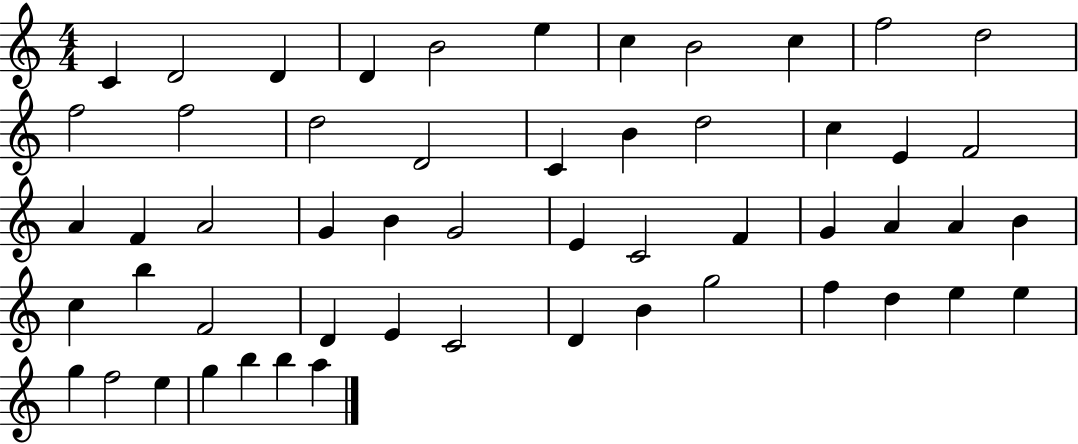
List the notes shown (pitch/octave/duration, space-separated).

C4/q D4/h D4/q D4/q B4/h E5/q C5/q B4/h C5/q F5/h D5/h F5/h F5/h D5/h D4/h C4/q B4/q D5/h C5/q E4/q F4/h A4/q F4/q A4/h G4/q B4/q G4/h E4/q C4/h F4/q G4/q A4/q A4/q B4/q C5/q B5/q F4/h D4/q E4/q C4/h D4/q B4/q G5/h F5/q D5/q E5/q E5/q G5/q F5/h E5/q G5/q B5/q B5/q A5/q